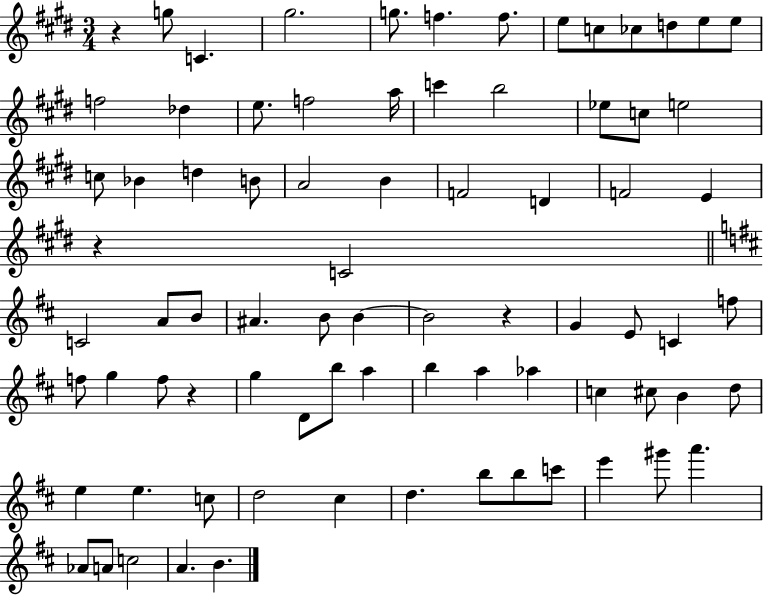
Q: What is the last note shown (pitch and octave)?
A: B4